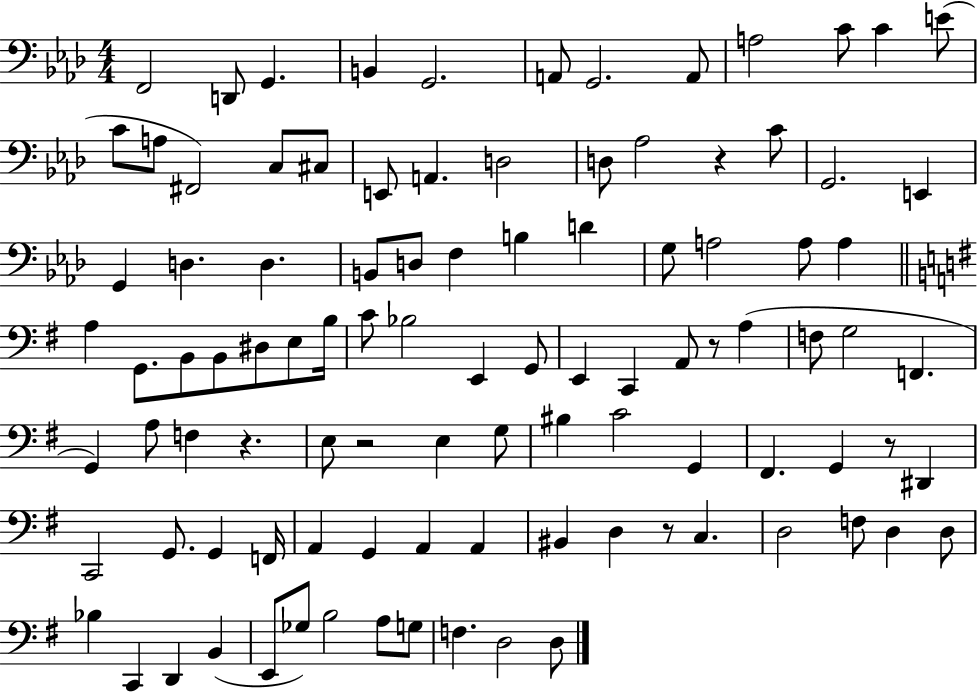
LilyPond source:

{
  \clef bass
  \numericTimeSignature
  \time 4/4
  \key aes \major
  f,2 d,8 g,4. | b,4 g,2. | a,8 g,2. a,8 | a2 c'8 c'4 e'8( | \break c'8 a8 fis,2) c8 cis8 | e,8 a,4. d2 | d8 aes2 r4 c'8 | g,2. e,4 | \break g,4 d4. d4. | b,8 d8 f4 b4 d'4 | g8 a2 a8 a4 | \bar "||" \break \key g \major a4 g,8. b,8 b,8 dis8 e8 b16 | c'8 bes2 e,4 g,8 | e,4 c,4 a,8 r8 a4( | f8 g2 f,4. | \break g,4) a8 f4 r4. | e8 r2 e4 g8 | bis4 c'2 g,4 | fis,4. g,4 r8 dis,4 | \break c,2 g,8. g,4 f,16 | a,4 g,4 a,4 a,4 | bis,4 d4 r8 c4. | d2 f8 d4 d8 | \break bes4 c,4 d,4 b,4( | e,8 ges8) b2 a8 g8 | f4. d2 d8 | \bar "|."
}